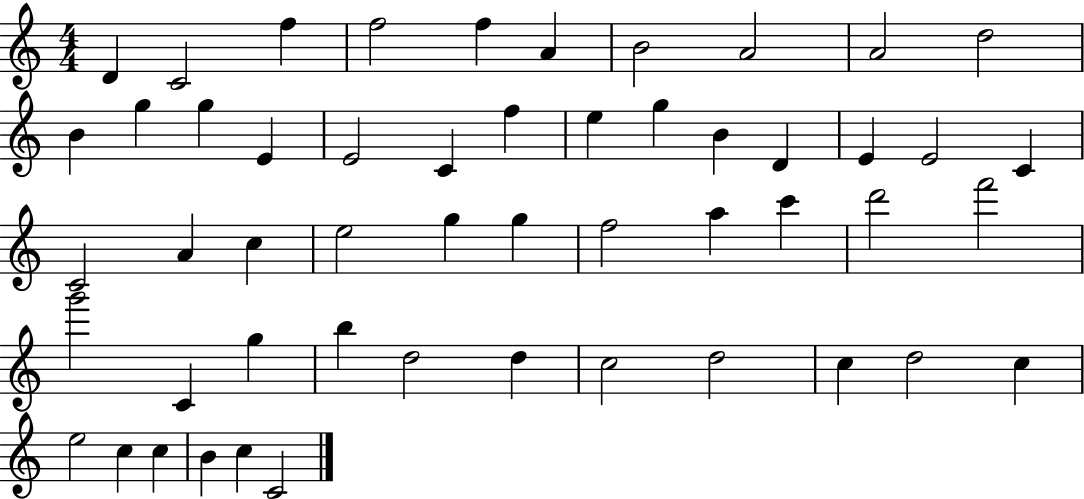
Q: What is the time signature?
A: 4/4